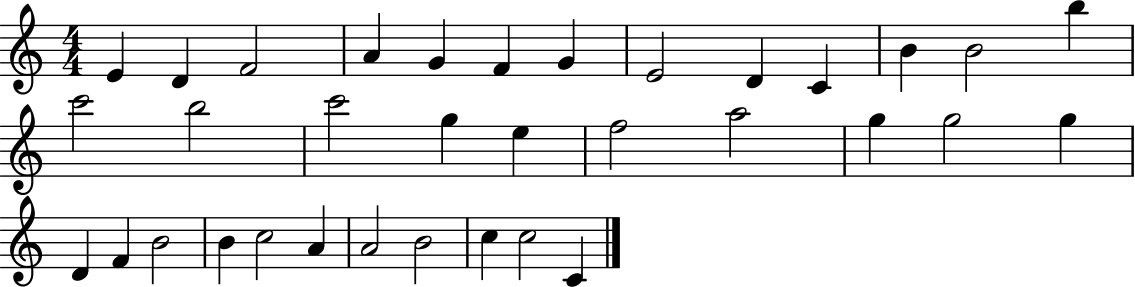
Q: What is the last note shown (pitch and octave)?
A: C4